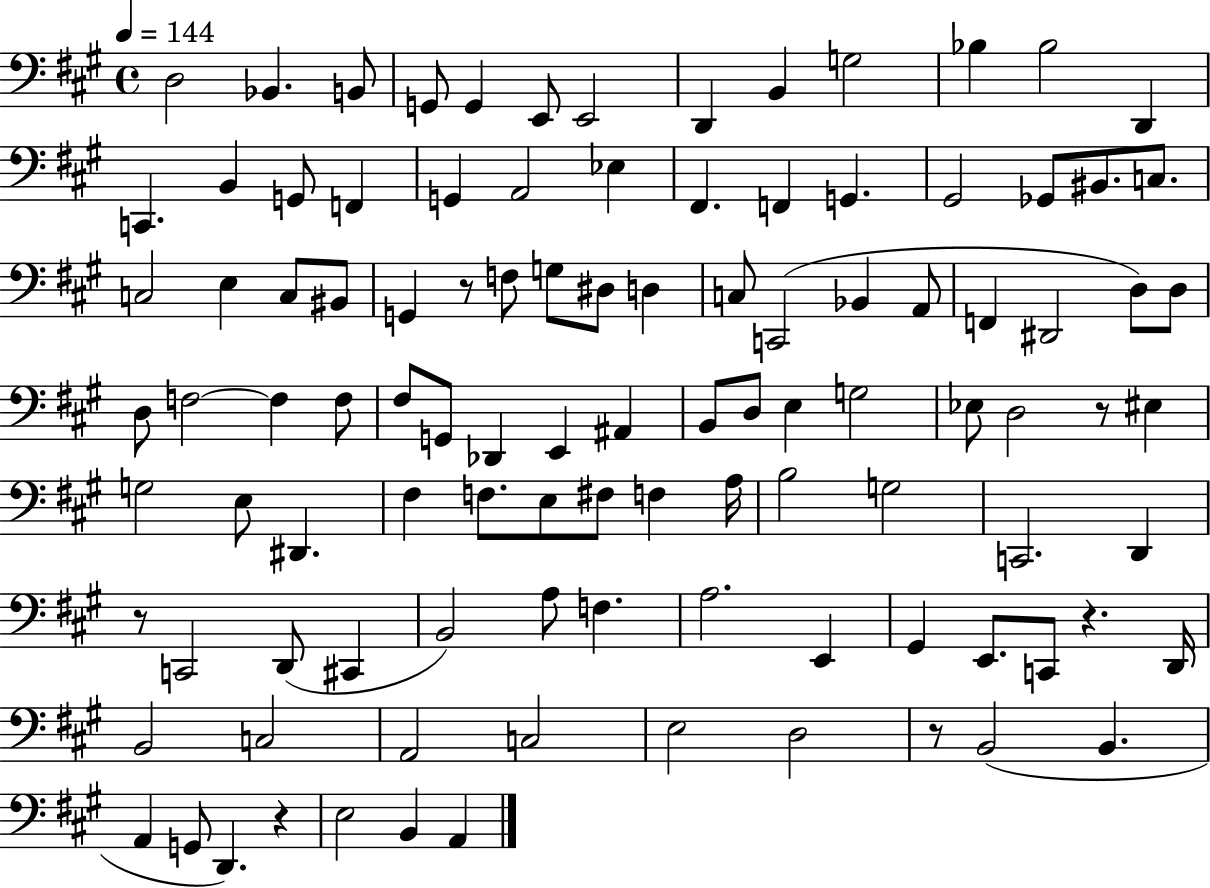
{
  \clef bass
  \time 4/4
  \defaultTimeSignature
  \key a \major
  \tempo 4 = 144
  d2 bes,4. b,8 | g,8 g,4 e,8 e,2 | d,4 b,4 g2 | bes4 bes2 d,4 | \break c,4. b,4 g,8 f,4 | g,4 a,2 ees4 | fis,4. f,4 g,4. | gis,2 ges,8 bis,8. c8. | \break c2 e4 c8 bis,8 | g,4 r8 f8 g8 dis8 d4 | c8 c,2( bes,4 a,8 | f,4 dis,2 d8) d8 | \break d8 f2~ f4 f8 | fis8 g,8 des,4 e,4 ais,4 | b,8 d8 e4 g2 | ees8 d2 r8 eis4 | \break g2 e8 dis,4. | fis4 f8. e8 fis8 f4 a16 | b2 g2 | c,2. d,4 | \break r8 c,2 d,8( cis,4 | b,2) a8 f4. | a2. e,4 | gis,4 e,8. c,8 r4. d,16 | \break b,2 c2 | a,2 c2 | e2 d2 | r8 b,2( b,4. | \break a,4 g,8 d,4.) r4 | e2 b,4 a,4 | \bar "|."
}